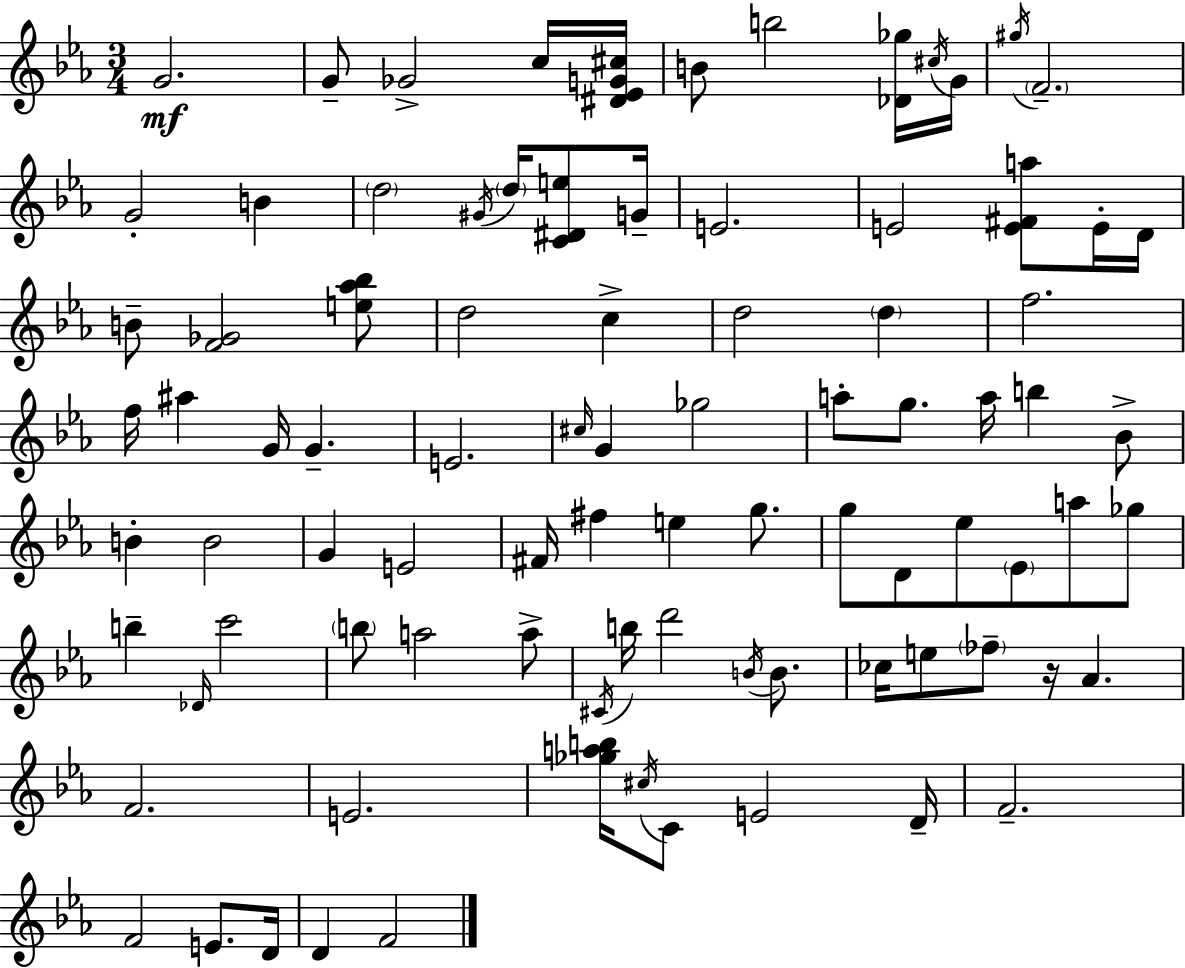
G4/h. G4/e Gb4/h C5/s [D#4,Eb4,G4,C#5]/s B4/e B5/h [Db4,Gb5]/s {C#5/s} G4/s {G#5/s} F4/h. G4/h B4/q D5/h {G#4/s} D5/s [C4,D#4,E5]/e G4/s E4/h. E4/h [E4,F#4,A5]/e E4/s D4/s B4/e [F4,Gb4]/h [E5,Ab5,Bb5]/e D5/h C5/q D5/h D5/q F5/h. F5/s A#5/q G4/s G4/q. E4/h. {C#5/s} G4/q Gb5/h A5/e G5/e. A5/s B5/q Bb4/e B4/q B4/h G4/q E4/h F#4/s F#5/q E5/q G5/e. G5/e D4/e Eb5/e Eb4/e A5/e Gb5/e B5/q {Db4/s} C6/h B5/e A5/h A5/e {C#4/s} B5/s D6/h {B4/s} B4/e. Cb5/s E5/e Fb5/e R/s Ab4/q. F4/h. E4/h. [Gb5,A5,B5]/s {C#5/s} C4/e E4/h D4/s F4/h. F4/h E4/e. D4/s D4/q F4/h